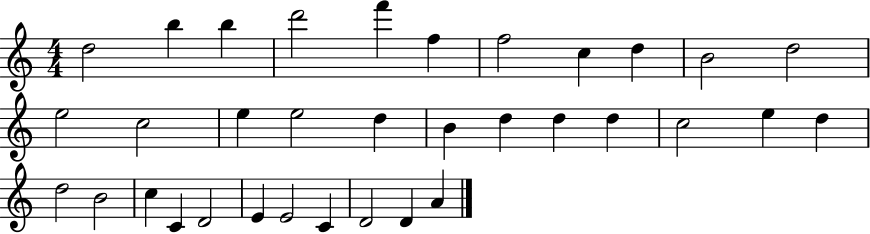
{
  \clef treble
  \numericTimeSignature
  \time 4/4
  \key c \major
  d''2 b''4 b''4 | d'''2 f'''4 f''4 | f''2 c''4 d''4 | b'2 d''2 | \break e''2 c''2 | e''4 e''2 d''4 | b'4 d''4 d''4 d''4 | c''2 e''4 d''4 | \break d''2 b'2 | c''4 c'4 d'2 | e'4 e'2 c'4 | d'2 d'4 a'4 | \break \bar "|."
}